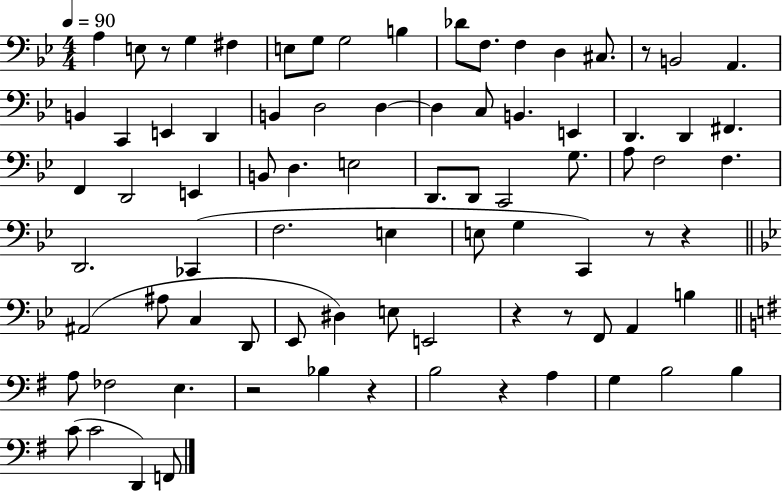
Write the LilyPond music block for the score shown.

{
  \clef bass
  \numericTimeSignature
  \time 4/4
  \key bes \major
  \tempo 4 = 90
  a4 e8 r8 g4 fis4 | e8 g8 g2 b4 | des'8 f8. f4 d4 cis8. | r8 b,2 a,4. | \break b,4 c,4 e,4 d,4 | b,4 d2 d4~ | d4 c8 b,4. e,4 | d,4. d,4 fis,4. | \break f,4 d,2 e,4 | b,8 d4. e2 | d,8. d,8 c,2 g8. | a8 f2 f4. | \break d,2. ces,4( | f2. e4 | e8 g4 c,4) r8 r4 | \bar "||" \break \key bes \major ais,2( ais8 c4 d,8 | ees,8 dis4) e8 e,2 | r4 r8 f,8 a,4 b4 | \bar "||" \break \key e \minor a8 fes2 e4. | r2 bes4 r4 | b2 r4 a4 | g4 b2 b4 | \break c'8( c'2 d,4) f,8 | \bar "|."
}